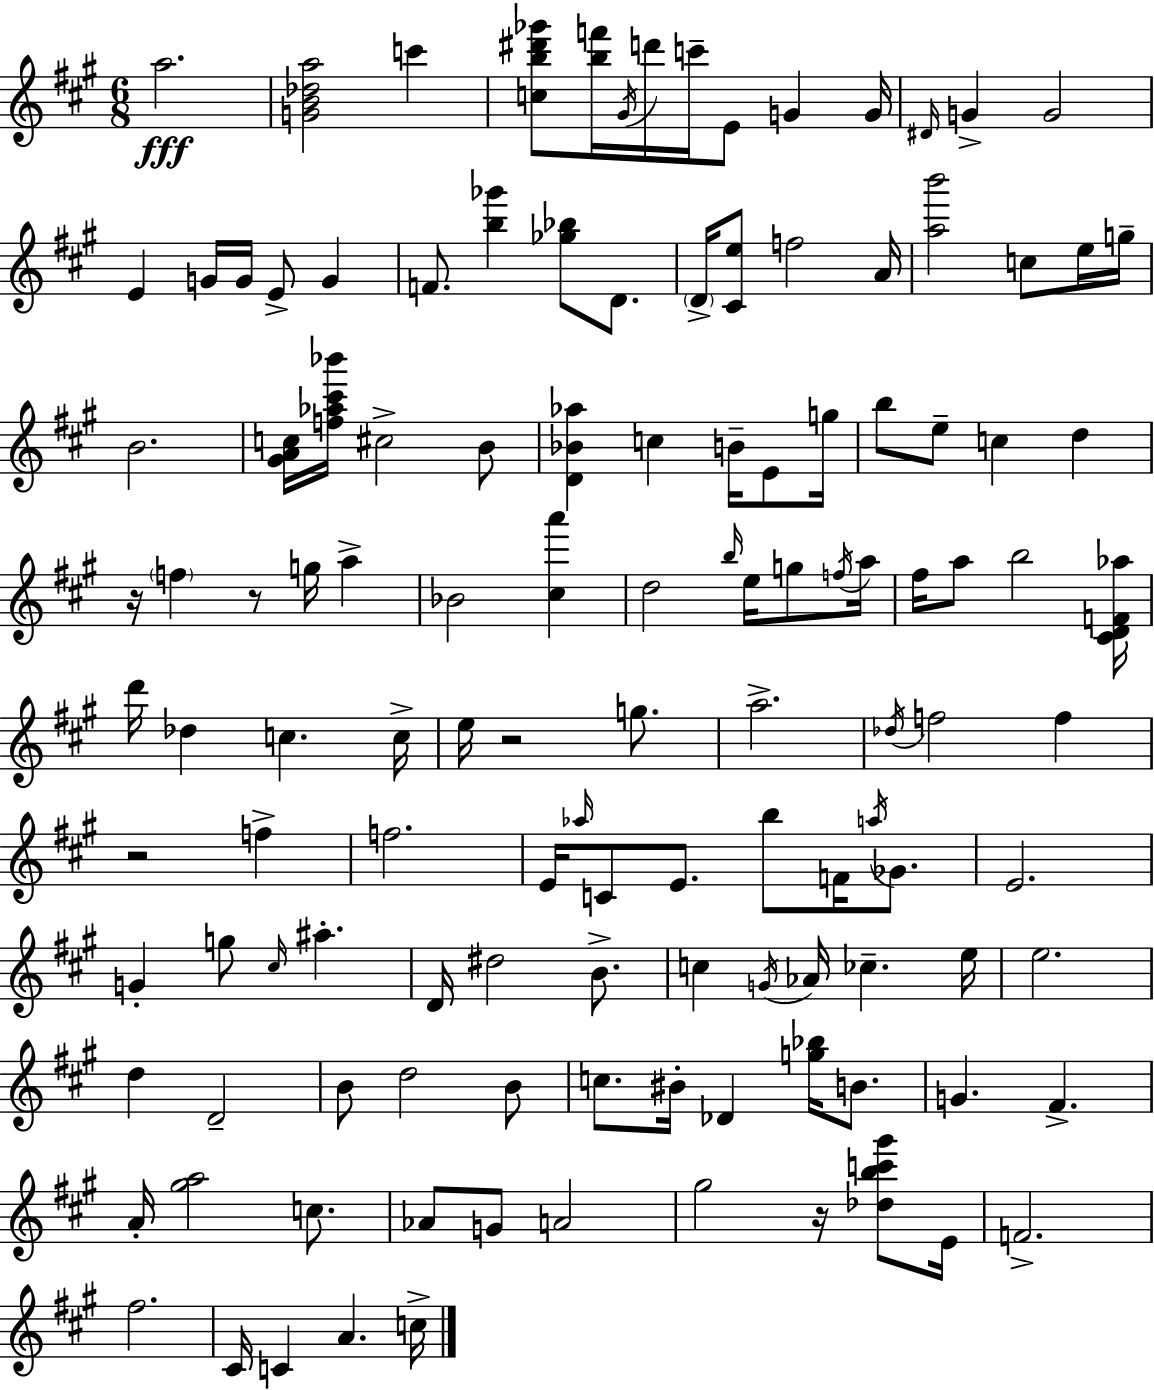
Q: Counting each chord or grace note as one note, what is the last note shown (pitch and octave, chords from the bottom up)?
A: C5